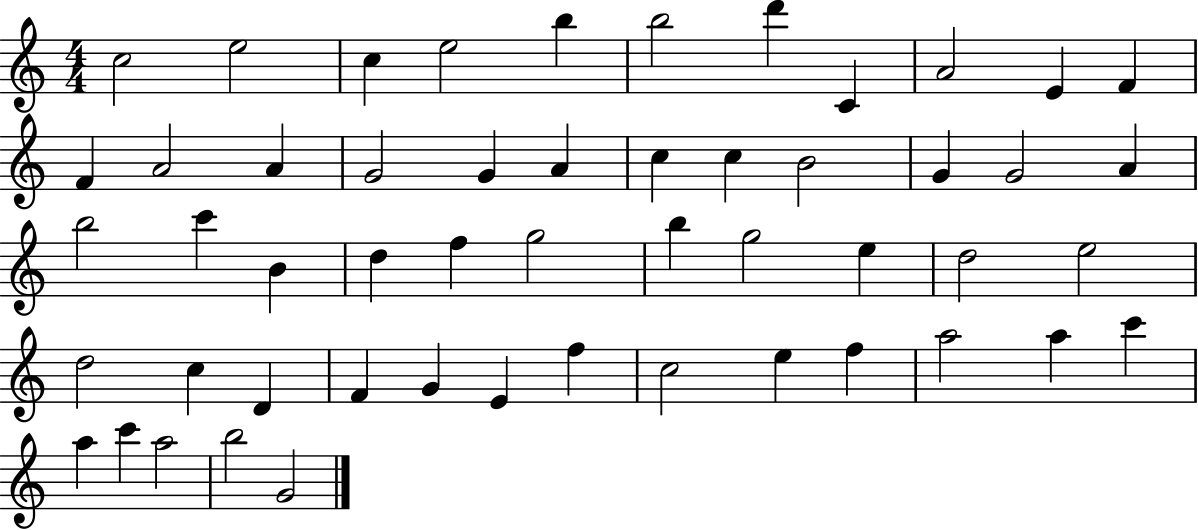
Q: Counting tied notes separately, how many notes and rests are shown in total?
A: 52